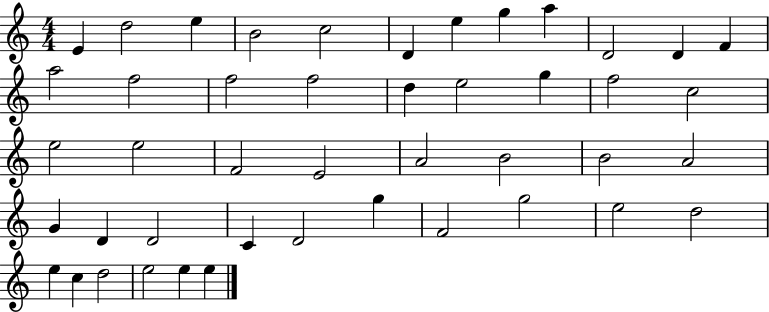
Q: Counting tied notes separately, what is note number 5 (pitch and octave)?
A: C5